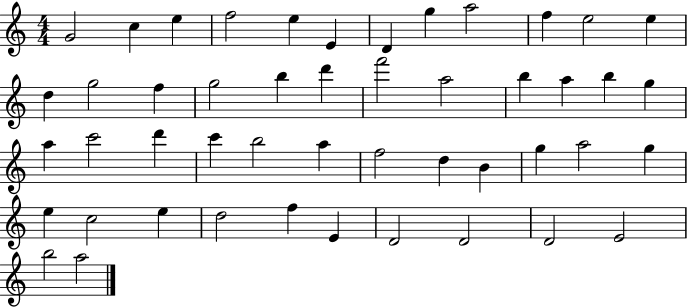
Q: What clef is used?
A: treble